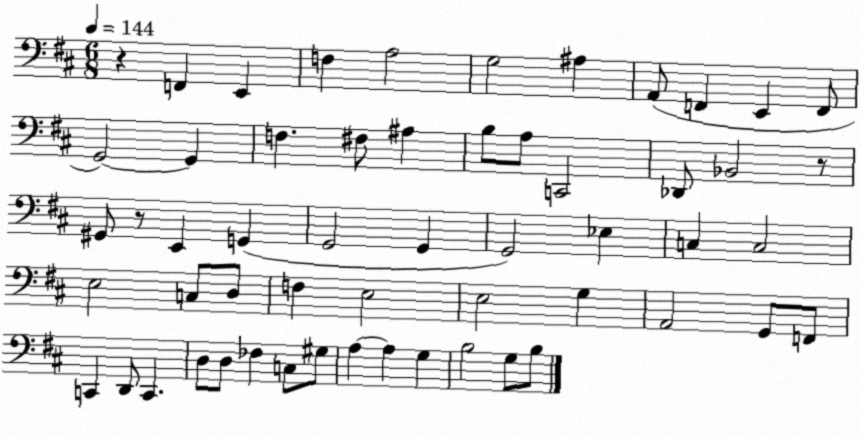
X:1
T:
M:6/8
L:1/8
Q:1/4=144
K:D clef=bass
z2 =F,,2 E,,2 | =F,2 A,4 | G,4 ^A,2 | (A,, =F,,2 E,,2 =F,, |
G,,4-) G,,2 | =F,3 ^F, ^A,2 | B, A, =C,,4 | _D,, _B,,4 z |
^G,, z E,,2 (=G,,2 | G,,4 G,,2 | G,,4) _E,2 | =C,2 =C,4 |
E,4 =C, D, | =F,2 E,4 | E,4 G,2 | A,,4 G,, =F,, |
=C,,2 D,, =C,,3 | D, D, _F,2 =C, ^G, | A,2- A,2 G,2 | B,4 G, B, |]